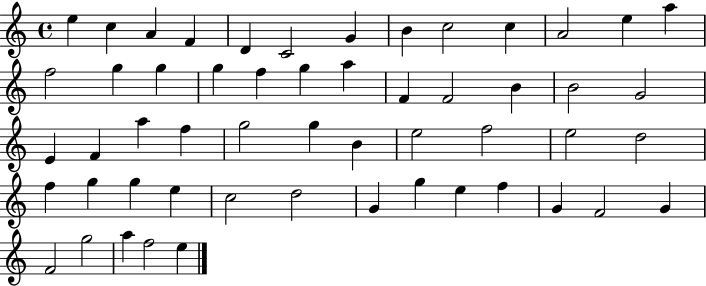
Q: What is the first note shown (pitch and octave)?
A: E5